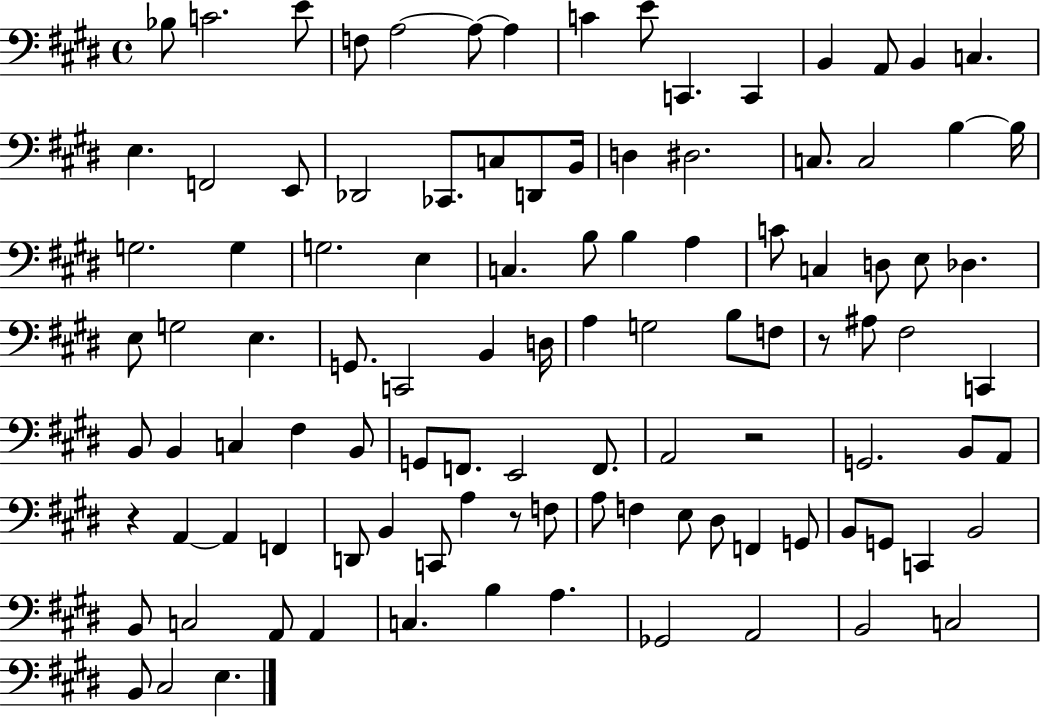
X:1
T:
M:C
L:1/8
K:E clef=bass
_B, =C6 E | =F, A,4- A,- A,2 | =C2 E =C,,3 =C,,2 | B,,2 A,, B,,2 =C,3 |
E,3 =F,,4 E,, | _D,,4 _C,,3/2 =C, =D,, B,,/2 | =D,2 ^D,6 | =C,3/2 =C,4 B,2- B,/2 |
=G,6 =G,2 | =G,6 E,2 | =C,3 B, B,2 A,2 | =C =C,2 =D, E, _D,3 |
E, =G,4 E,3 | =G,,3/2 =C,,4 B,,2 =D,/2 | A,2 =G,4 B, =F, | z ^A, F,4 =C,,2 |
B,, B,,2 =C,2 F,2 B,, | =G,, =F,,3/2 E,,4 =F,,3/2 | A,,4 z4 | =G,,6 B,, A,, |
z2 A,,2- A,,2 =F,,2 | =D,, B,,2 =C,, A,2 z =F, | A, =F,2 E, D, =F,,2 =G,, | B,, =G,, =C,,2 B,,4 |
B,, =C,4 A,, A,,2 | =C,3 B,2 A,3 | _G,,4 A,,4 | B,,4 =C,4 |
B,, C,4 E,3 |]